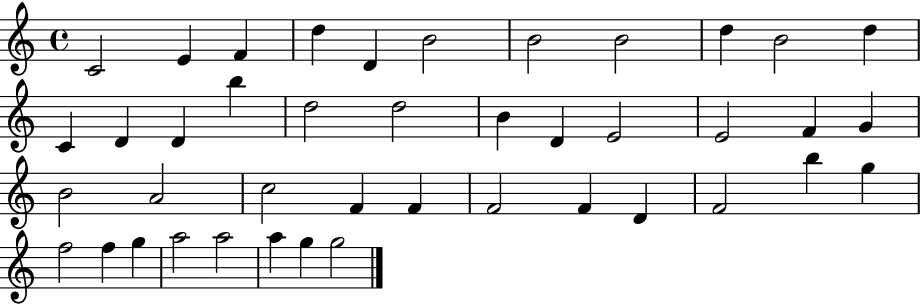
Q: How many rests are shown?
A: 0